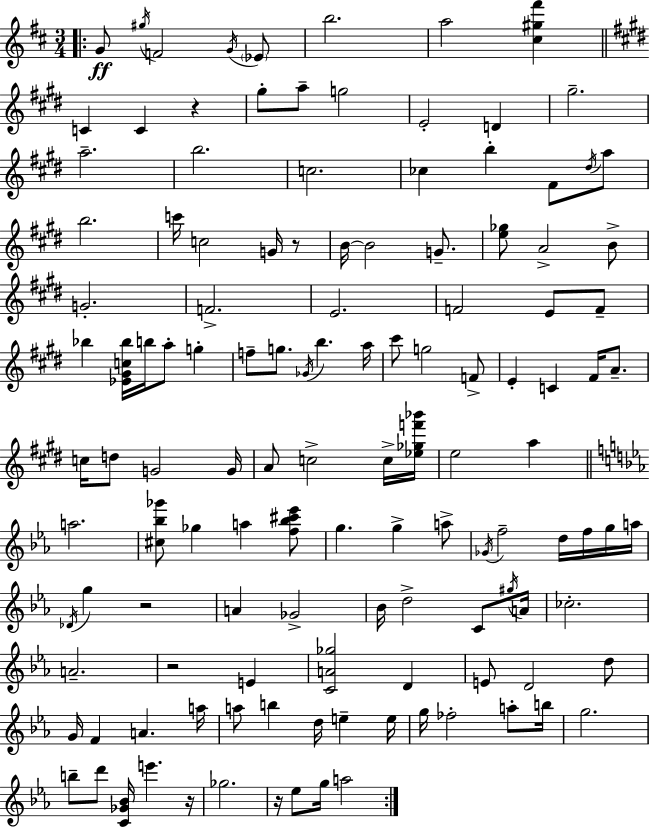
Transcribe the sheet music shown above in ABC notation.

X:1
T:
M:3/4
L:1/8
K:D
|: !ff!G {/^g/2} =F4 {/=G/2} _E | b6 | a4 [c^gf']2 ||
K:E
=C2 =C2 z2 | .g !tenuto!a =g4 | .E4 =D2 | !tenuto!g6 |
!tenuto!a6 | b6 | =c6 | _c2 .b2 F {/d/2} a |
b6 | =c'/2 =c4 =G/2 z | B/2- B4 !tenuto!=G3/2 | [e_g] !accent!A4 !accent!B |
.=G6 | !accent!=F6 | E6 | =F4 E !tenuto!=F |
_b2 [_EG=c_b]/2 =b/2 .a .=g2 | !tenuto!=f =g3/2 {/_G/2} b3 a/2 | c' =g4 !accent!=F | .E2 =C2 F/2 !tenuto!A3/2 |
=c/2 =d =G4 =G/2 | A !accent!=c4 !accent!=c/2 [_e_g=f'_b']/2 | e4 a2 ||
K:Cm
=a6 | [^cb_g'] _g2 =a2 [fb^c'e'] | g3 !accent!g2 !accent!=a | {/_G/2} !tenuto!f4 d/2 f/2 =g/2 =a/2 |
{/_D/2} g2 z4 | =A2 !accent!_G4 | B/2 !accent!d4 C {/^g/2} =A/2 | ._c6 |
!tenuto!=A6 | z4 =E2 | [C=A_g]4 D2 | =E D4 d |
G/2 F2 =A3 =a/2 | =a =b2 d/2 !tenuto!=e2 =e/2 | g/2 ._f4 .=a =b/2 | g6 |
!tenuto!=b d' [C_G_B]/2 =e'3 z/2 | _g6 | z/2 e g/2 =a4 :|